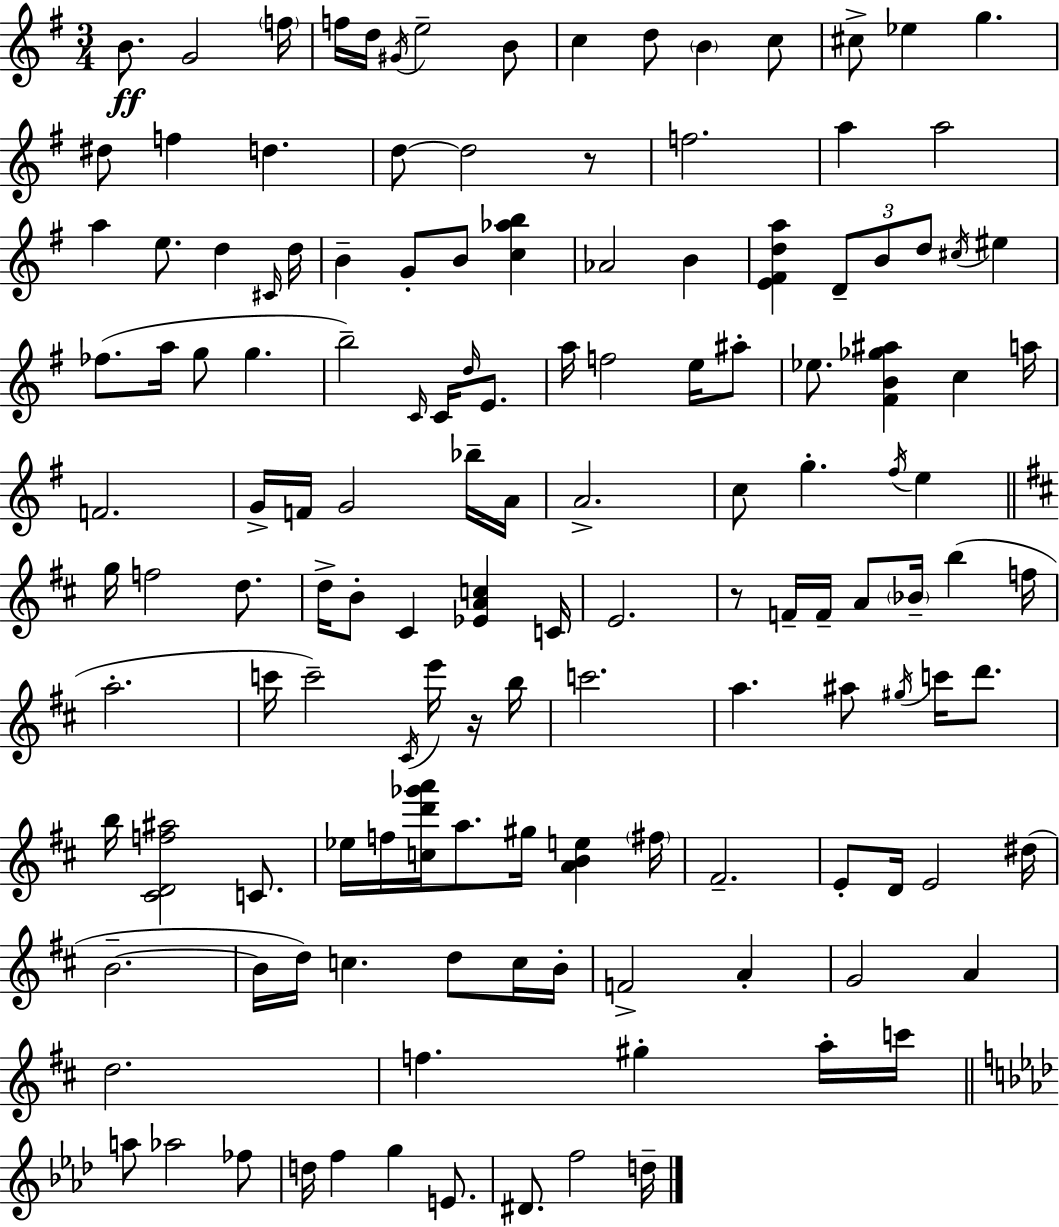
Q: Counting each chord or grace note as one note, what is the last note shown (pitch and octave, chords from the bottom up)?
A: D5